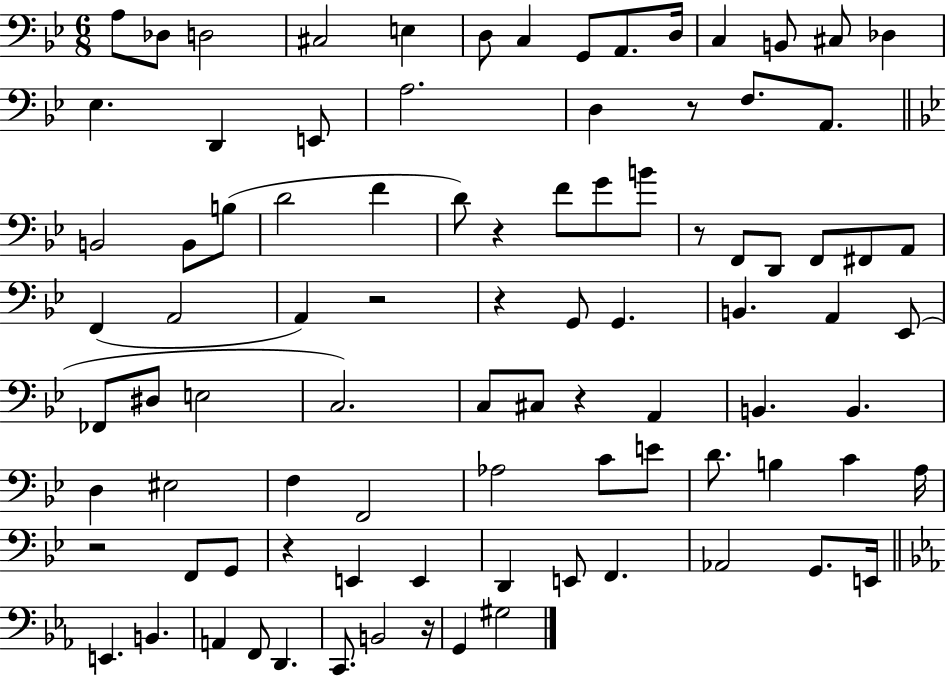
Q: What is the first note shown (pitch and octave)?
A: A3